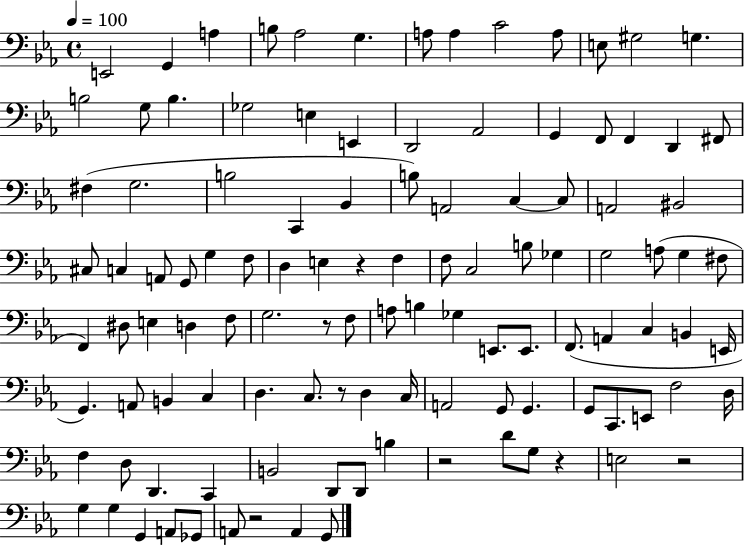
X:1
T:
M:C
L:1/8
Q:1/4=100
K:Eb clef=bass
=E,,4 G,,2 =A,2 | =B, A,4 G,3 | =A, =A,2 C4 =A, | =E, ^G,4 =G,3 |
=B,4 G, =B,3 | _G,4 =E,2 =E,,2 | D,,4 A,,4 | G,,2 F,, F,,2 D,,2 ^F,, |
(^F,2 G,6 | =B,4 C,,2 _B,,2 | =B,) =A,,4 C,2- C, | =A,,4 ^B,,4 |
^C, =C,2 =A,, G,, G,2 F, | D,2 =E,2 z2 F,2 | F, C,4 =B, _G,2 | G,4 (=A, G,2 ^F, |
F,,2) ^D, =E,2 =D,2 F, | G,6 z F, | =A, =B,2 _G,2 =E,,3/2 =E,,3/2 | (F,,3/2 =A,,2 C,2 =B,,2 =E,,/2 |
G,,3) =A,, =B,,2 C,2 | D,3 C,3/2 z D,2 C,/2 | =A,,4 G,, G,,3 | G,, C,,3/2 =E,, F,4 D,/2 |
F,2 D, D,,3 C,,2 | =B,,4 D,, D,, =B,2 | z4 D G, z2 | =E,4 z4 |
G,2 G,2 G,,2 =A,, _G,, | =A,, z4 =A,,2 G,, |]